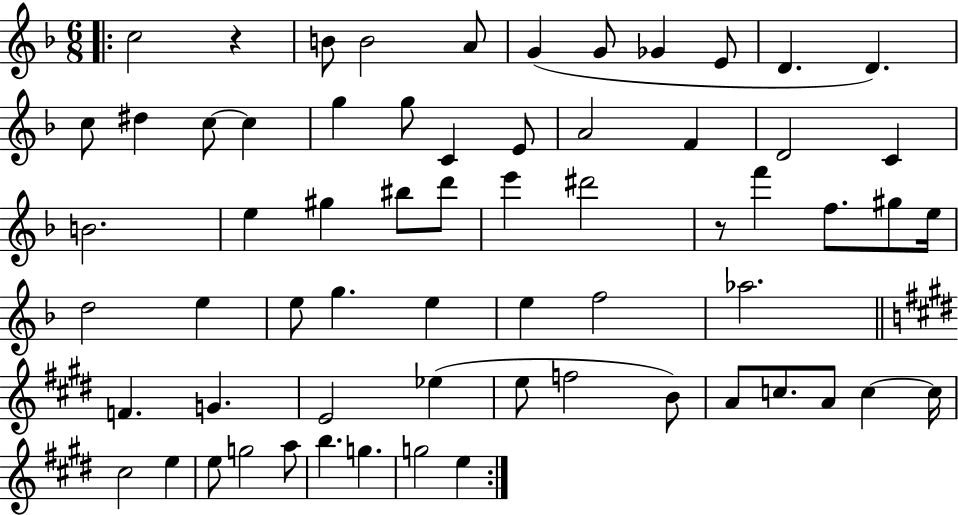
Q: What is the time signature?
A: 6/8